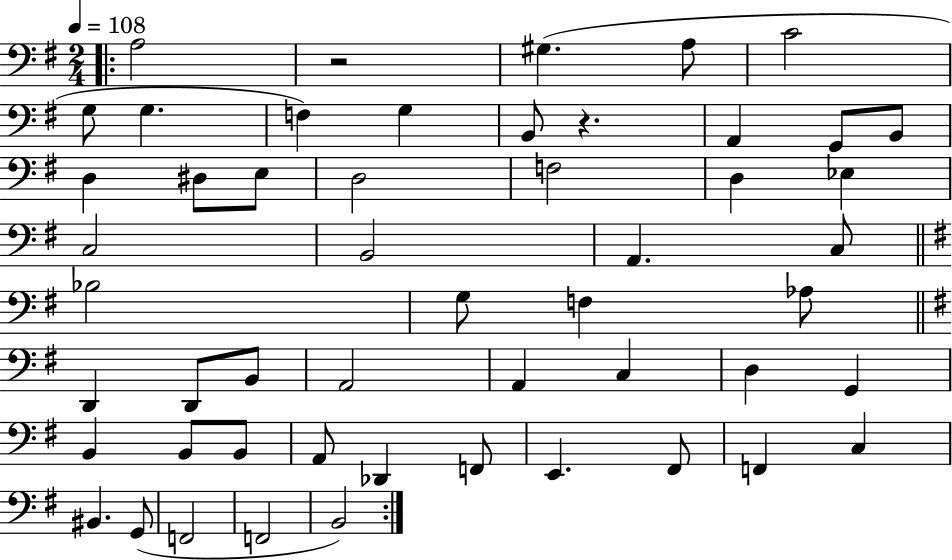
X:1
T:
M:2/4
L:1/8
Q:1/4=108
K:G clef=bass
|: A,4 | z4 | (^G,3 A, | C4 |
G, G,3 | =F,2) G,2 | B,, z3 | A,,2 G,, B,, |
D,2 ^D, E, | D,4 | =F,4 | D,2 _E,2 |
C,4 | B,,4 | A,,3 C, ||
K:G clef=bass
_B,4 | G, =F,2 _A, ||
K:Em clef=bass
D,,2 D,, B,, | A,,4 | A,,2 C,2 | D,2 G,,2 |
B,,2 B,, B,, | A,, _D,,2 =F,, | E,,3 F,, | =F,,2 C,2 |
^B,,3 (G,, | =F,,4 | =F,,4 | B,,4) :|